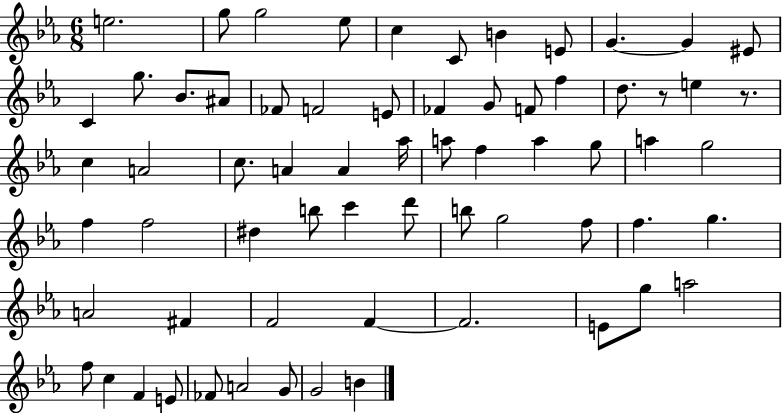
E5/h. G5/e G5/h Eb5/e C5/q C4/e B4/q E4/e G4/q. G4/q E#4/e C4/q G5/e. Bb4/e. A#4/e Fb4/e F4/h E4/e Fb4/q G4/e F4/e F5/q D5/e. R/e E5/q R/e. C5/q A4/h C5/e. A4/q A4/q Ab5/s A5/e F5/q A5/q G5/e A5/q G5/h F5/q F5/h D#5/q B5/e C6/q D6/e B5/e G5/h F5/e F5/q. G5/q. A4/h F#4/q F4/h F4/q F4/h. E4/e G5/e A5/h F5/e C5/q F4/q E4/e Fb4/e A4/h G4/e G4/h B4/q